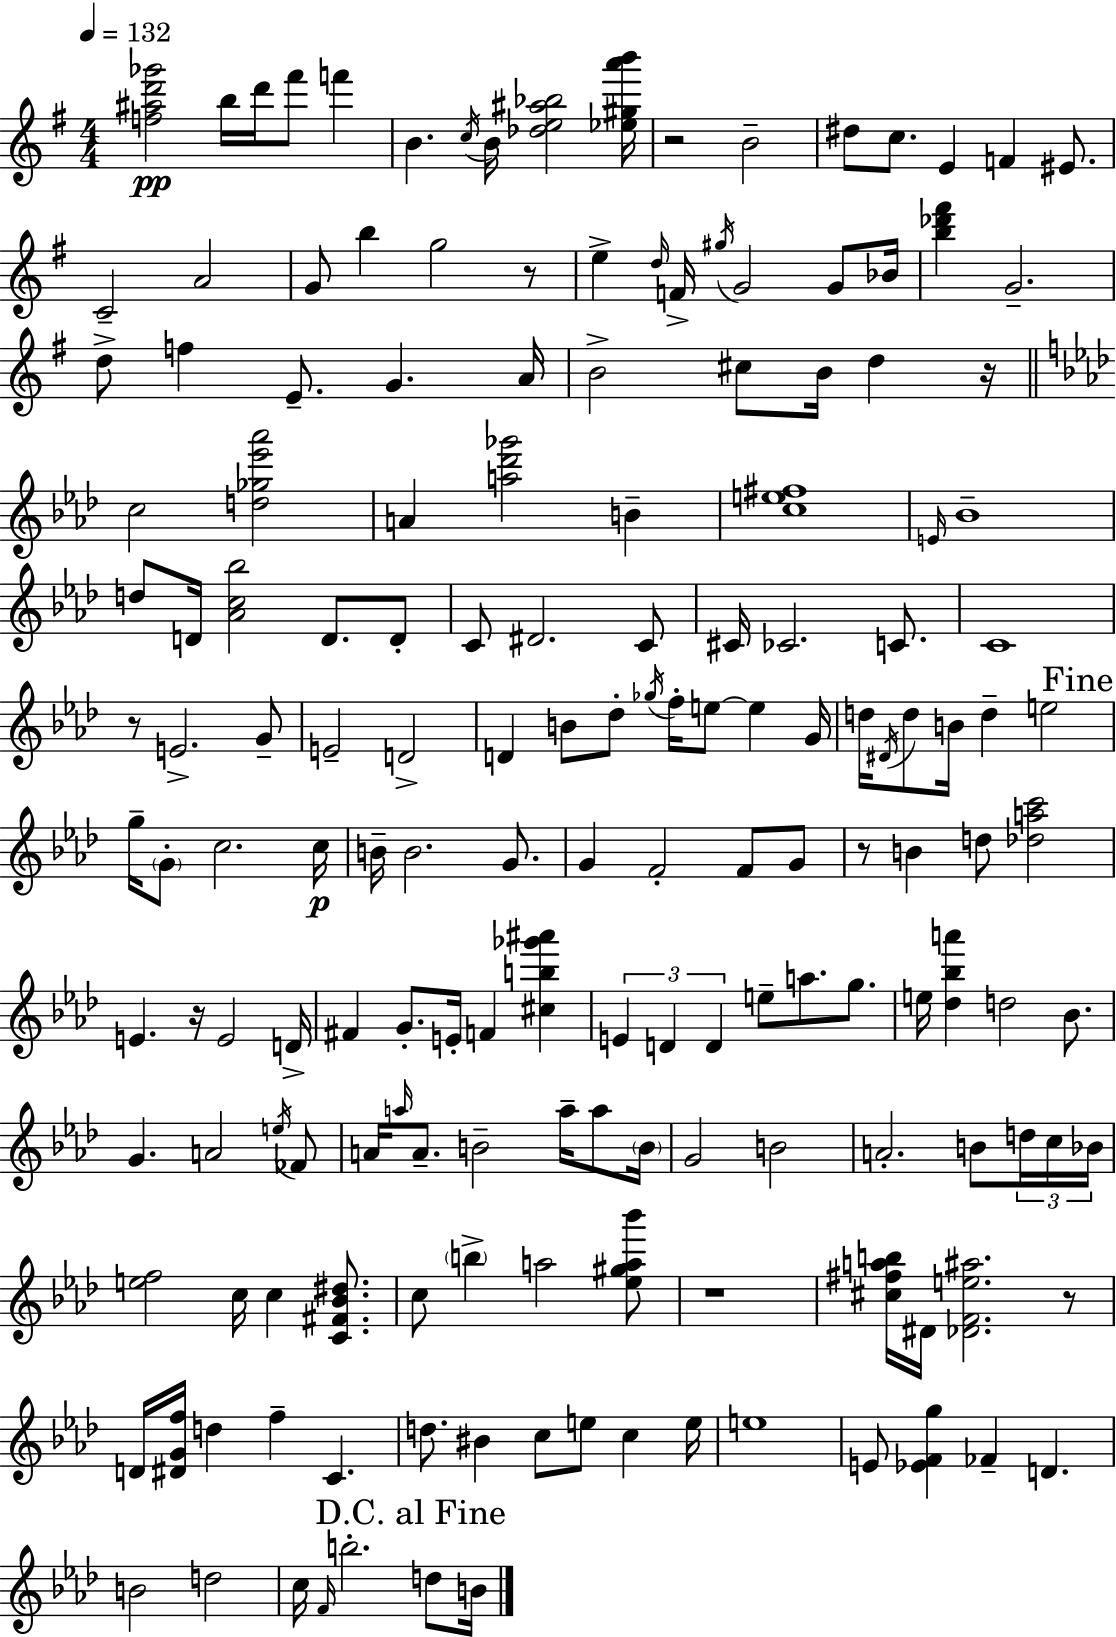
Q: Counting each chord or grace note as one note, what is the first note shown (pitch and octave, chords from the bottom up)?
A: [F5,A#5,D6,Gb6]